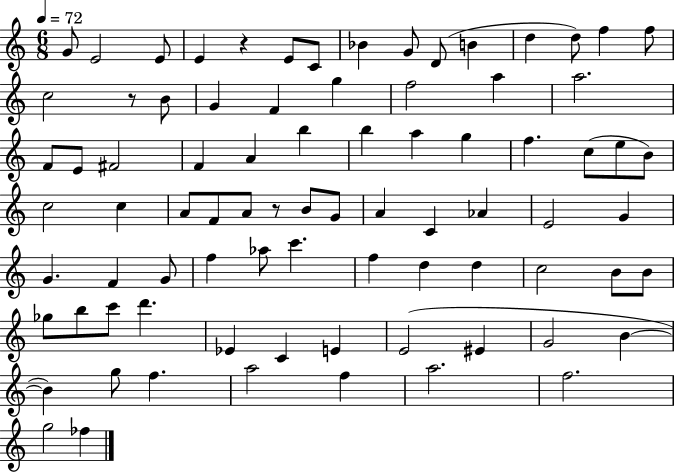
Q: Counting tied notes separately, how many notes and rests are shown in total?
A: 82